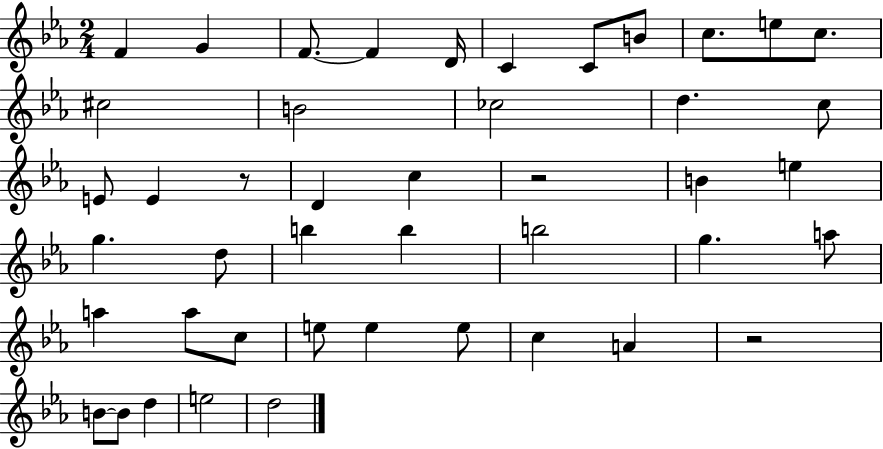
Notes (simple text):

F4/q G4/q F4/e. F4/q D4/s C4/q C4/e B4/e C5/e. E5/e C5/e. C#5/h B4/h Cb5/h D5/q. C5/e E4/e E4/q R/e D4/q C5/q R/h B4/q E5/q G5/q. D5/e B5/q B5/q B5/h G5/q. A5/e A5/q A5/e C5/e E5/e E5/q E5/e C5/q A4/q R/h B4/e B4/e D5/q E5/h D5/h